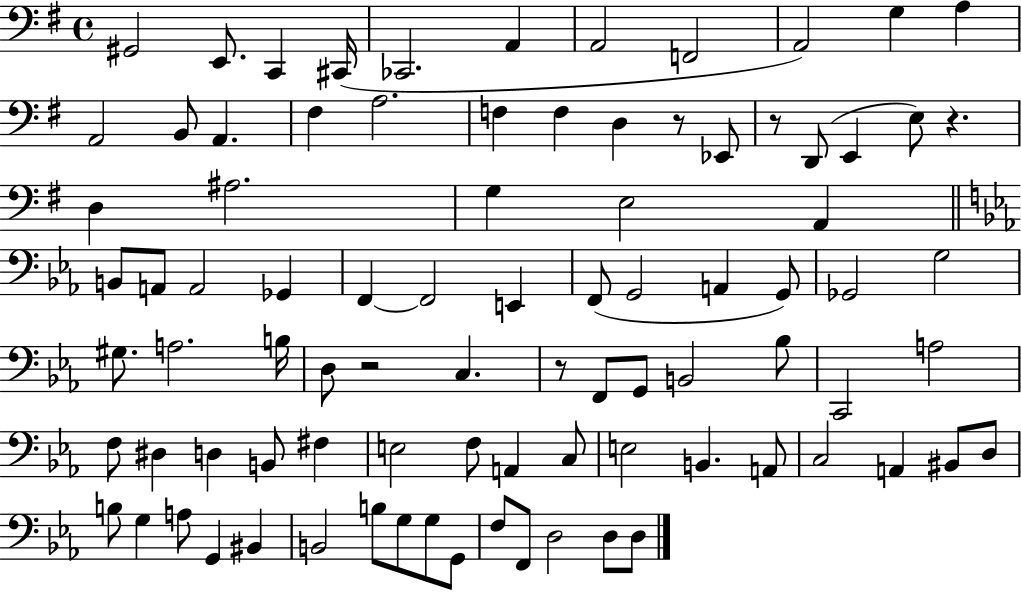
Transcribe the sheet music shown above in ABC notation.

X:1
T:
M:C
L:1/8
K:G clef=bass
^G,,4 E,,3/2 C,,2 (^C,,/2 | _C,,6 A,,2 | A,,4 =F,,4 | A,,4) G,2 A,2 |
A,,4 B,, A,,3 | F,2 A,6 | =F,2 =F,2 D,2 z _E,, | z (D,, E,,2 E,) z3 |
D,2 ^A,6 | G,2 E,4 A,,2 ||
K:Eb clef=bass
=B,, =A,, =A,,4 _G,,2 | F,,2- F,,4 =E,,2 | (F,, G,,4 =A,,2 G,,) | _G,,4 =G,4 |
^G,3/2 =A,6 =B,/2 | D, z4 C,3 | z F,, G,, =B,,4 _B, | C,,4 =A,4 |
F, ^D,2 =D,2 =B,, ^F,2 | =E,4 F, =A,,2 C, | =E,4 =B,,3 =A,, | C,4 =A,,2 ^B,, D, |
=B, G,2 =A, G,,2 ^B,,2 | =B,,4 =B, G, G, G,, | F, F,, D,4 D, D, |]